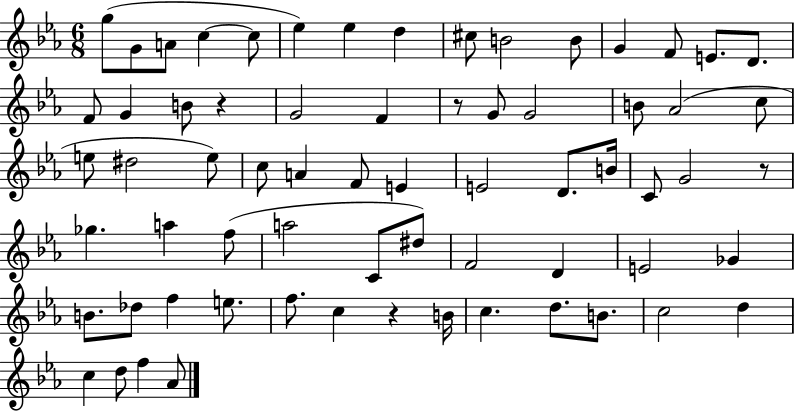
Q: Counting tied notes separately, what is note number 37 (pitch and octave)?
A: G4